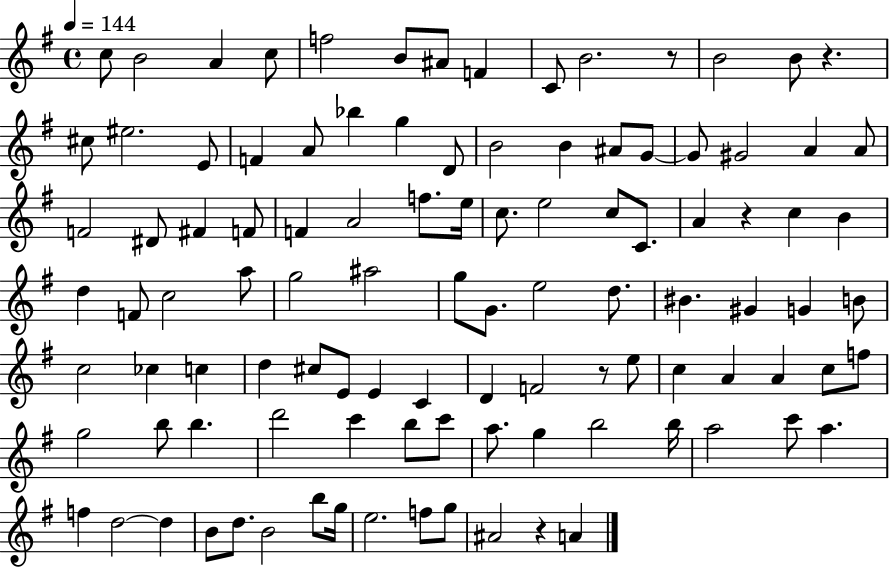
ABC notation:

X:1
T:
M:C
L:1/8
Q:1/4=144
K:G
c B4 A2 c | =f4 B ^A =F2 | C B6 z | B4 B z3 |
^c ^e6 =E | =F2 A _b2 g2 D | B4 B2 ^A G- | G ^G4 A2 A |
=F4 ^D ^F2 =F | =F2 A4 =f3/2 e/2 | c3/2 e4 c C3/2 | A2 z2 c2 B2 |
d2 =F c4 a | g4 ^a4 | g G3/2 e4 d3/2 | ^B3 ^G2 =G2 =B |
c4 _c2 =c2 | d2 ^c E E2 =C2 | D2 =F4 z e | c2 A2 A2 c =f |
g4 b b3 | d'4 c'2 b c' | a3/2 g2 b4 b/2 | a4 c' a3 |
=f2 d4- d2 | B d3/2 B4 b g/2 | e6 =f g | ^A4 z2 =A2 |]